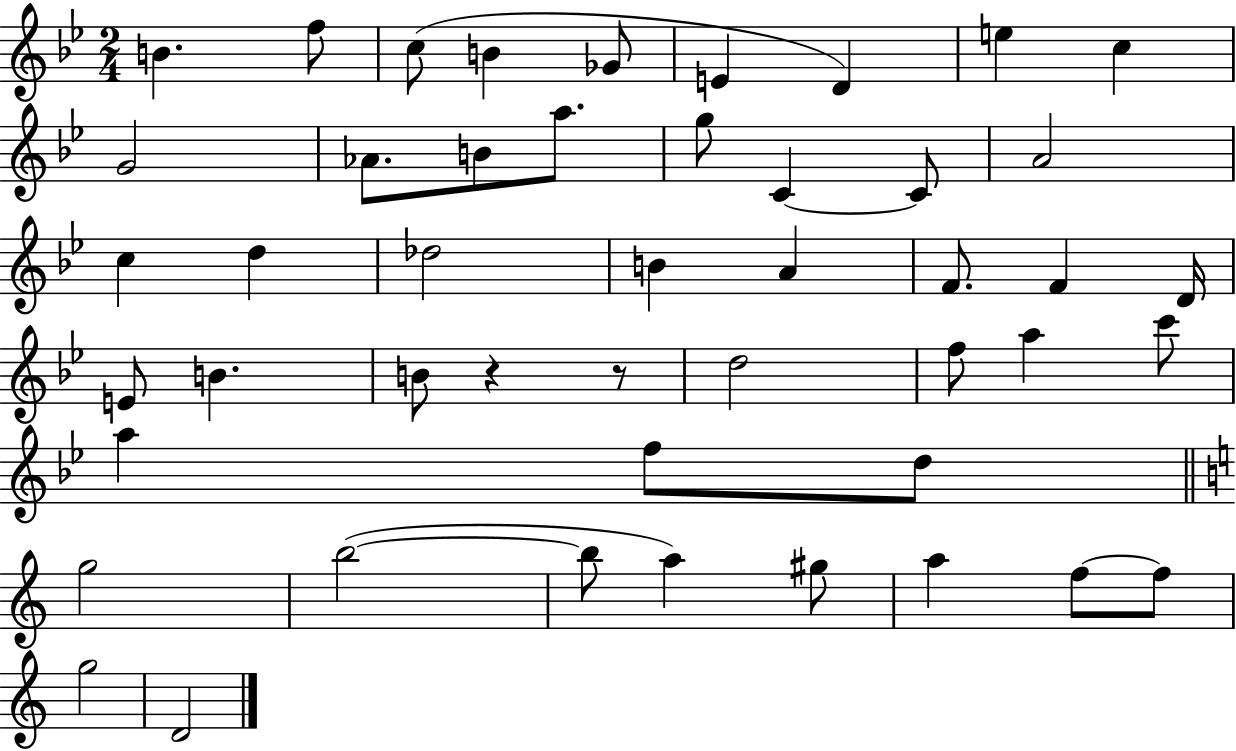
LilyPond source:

{
  \clef treble
  \numericTimeSignature
  \time 2/4
  \key bes \major
  b'4. f''8 | c''8( b'4 ges'8 | e'4 d'4) | e''4 c''4 | \break g'2 | aes'8. b'8 a''8. | g''8 c'4~ c'8 | a'2 | \break c''4 d''4 | des''2 | b'4 a'4 | f'8. f'4 d'16 | \break e'8 b'4. | b'8 r4 r8 | d''2 | f''8 a''4 c'''8 | \break a''4 f''8 d''8 | \bar "||" \break \key c \major g''2 | b''2~( | b''8 a''4) gis''8 | a''4 f''8~ f''8 | \break g''2 | d'2 | \bar "|."
}